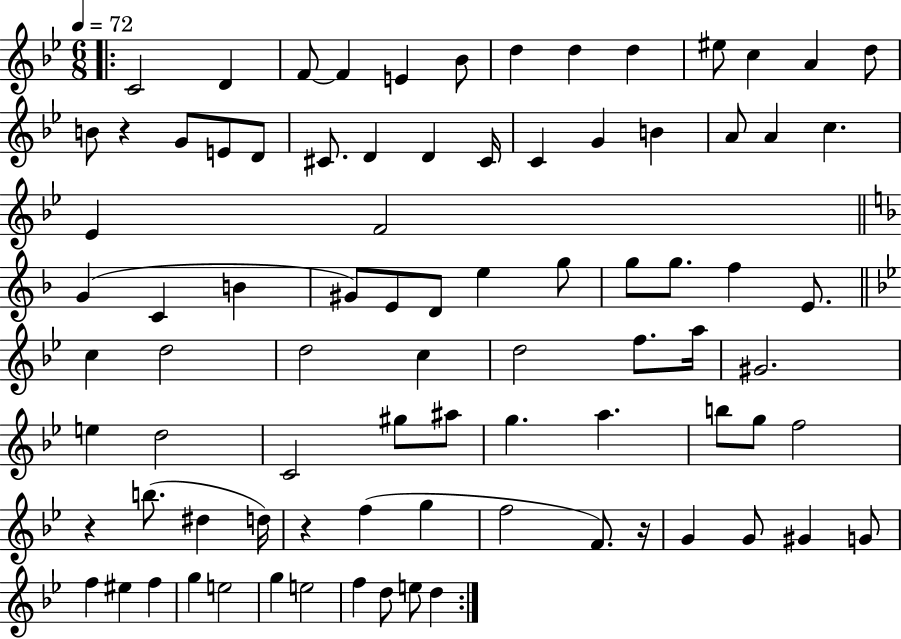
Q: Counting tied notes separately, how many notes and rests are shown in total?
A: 85